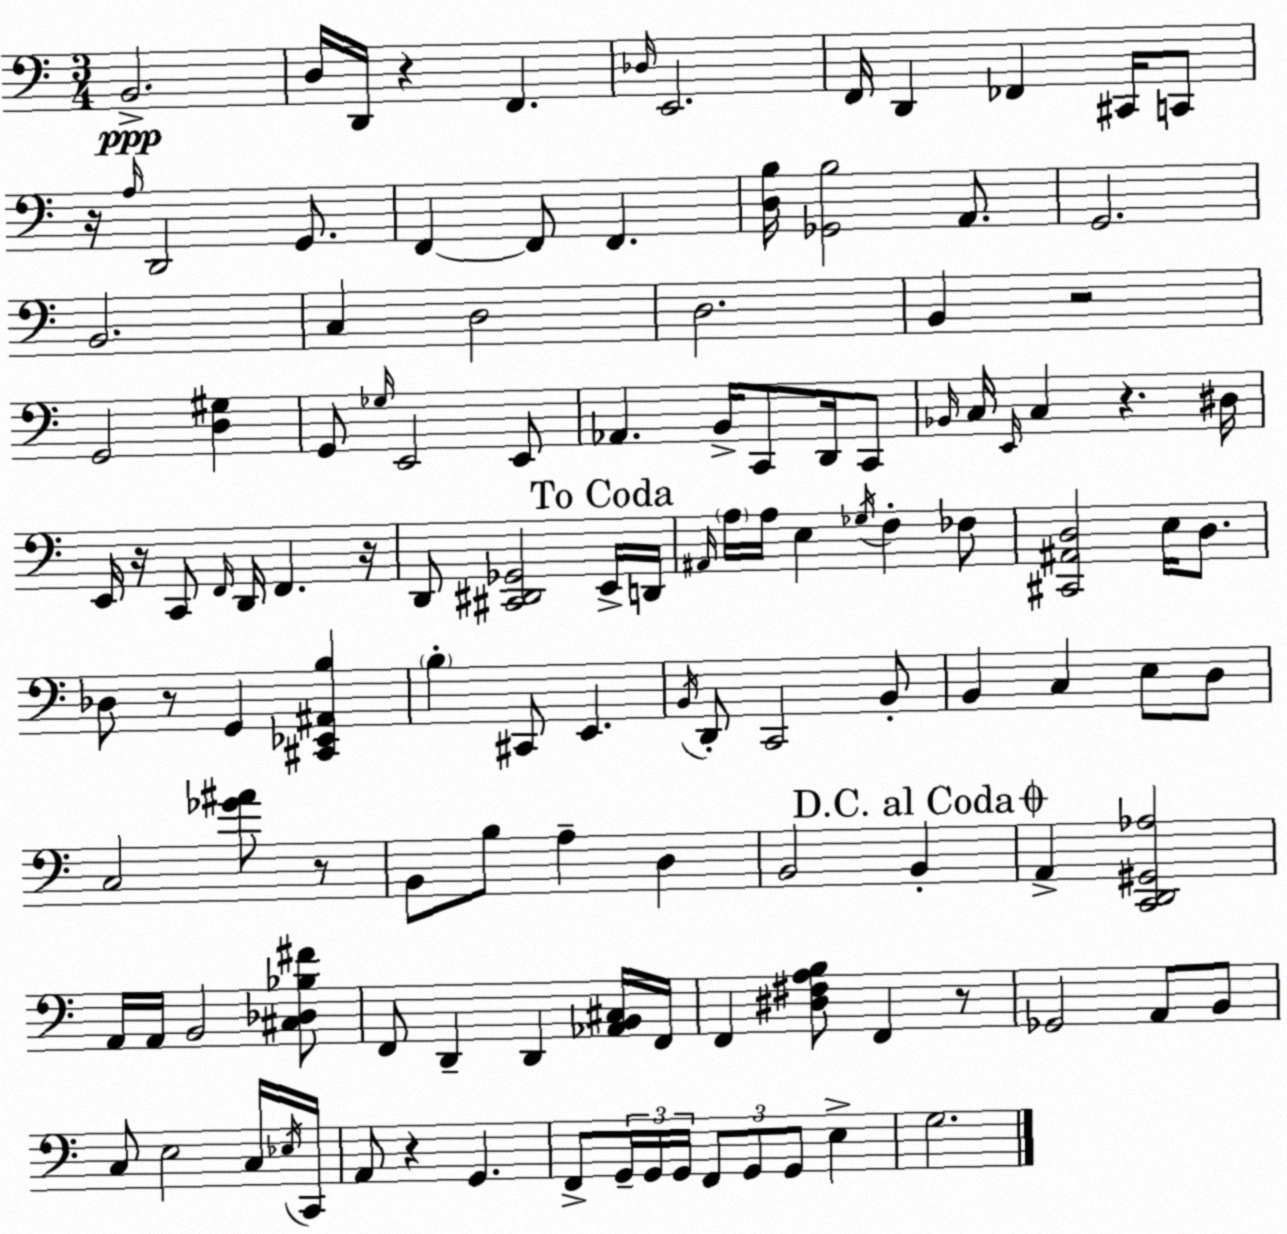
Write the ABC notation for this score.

X:1
T:
M:3/4
L:1/8
K:Am clef=bass
!ppp!!accent!B,,6 | D,/2 D,,/2 z2 F,,3 | {_D,/2} E,,6 | F,,/2 D,,2 _F,,2 ^C,,/2 =C,, |
z/2 {A,/2} D,,4 G,,3/2 | F,,2- F,, F,,3 | [D,B,]/2 [_G,,B,]4 A,,3/2 | G,,6 |
B,,6 | C,2 D,4 | D,6 | B,,2 z4 |
G,,4 [D,^G,]2 | G,, {_G,/2} E,,4 E,, | _A,,3 !accent!B,,/2 C,, D,,/2 C,, | {_B,,/2} C,/2 {E,,/2} C,2 z3 ^D,/2 |
E,,/2 z/2 C,, {F,,/2} D,,/2 F,,3 z/2 | D,, [^C,,^D,,_G,,]4 !accent!E,,/2 =D,,/2 "^To Coda"| {^A,,/2} =A,/2 =A,/2 E,2 {/_G,/2} .F,2 _F, | [^C,,^A,,D,]4 E,/2 D,3/2 |
_D, z G,,2 [^C,,_E,,^A,,B,]2 | .B,2 ^C,, E,,3 | {/B,,/2} .D,, C,,4 .B,, | B,,2 C,2 E, D, |
C,4 [_G^A] z | B,, B, !tenuto!A,2 D,2 | B,,4 .B,,2 "^D.C. al Coda"| !coda!!accent!A,,2 [C,,D,,^G,,_A,]4 |
A,,/2 A,,/2 B,,4 [^C,_D,_B,^F] | F,, !tenuto!D,,2 D,,2 [_A,,B,,^C,]/2 F,,/2 | F,,2 [^D,^F,A,B,] =F,,2 z | _G,,4 A,, B,, |
C, E,4 C,/2 {/_E,/2} C,,/2 | A,, z2 G,,3 | !accent!F,, (3!tenuto!G,,/2 G,,/2 G,,/2 (3F,, G,, G,, !accent!E,2 | G,6 |]